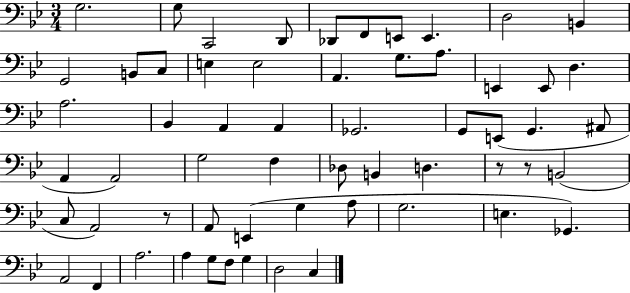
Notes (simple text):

G3/h. G3/e C2/h D2/e Db2/e F2/e E2/e E2/q. D3/h B2/q G2/h B2/e C3/e E3/q E3/h A2/q. G3/e. A3/e. E2/q E2/e D3/q. A3/h. Bb2/q A2/q A2/q Gb2/h. G2/e E2/e G2/q. A#2/e A2/q A2/h G3/h F3/q Db3/e B2/q D3/q. R/e R/e B2/h C3/e A2/h R/e A2/e E2/q G3/q A3/e G3/h. E3/q. Gb2/q. A2/h F2/q A3/h. A3/q G3/e F3/e G3/q D3/h C3/q